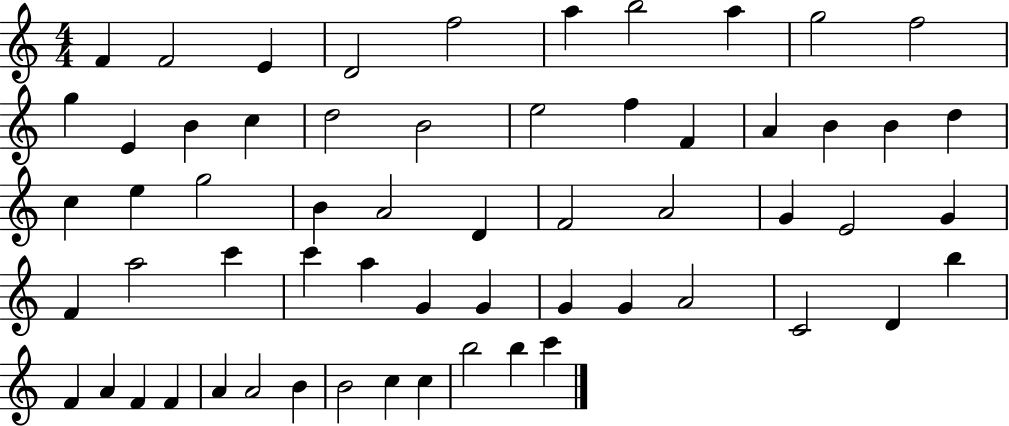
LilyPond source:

{
  \clef treble
  \numericTimeSignature
  \time 4/4
  \key c \major
  f'4 f'2 e'4 | d'2 f''2 | a''4 b''2 a''4 | g''2 f''2 | \break g''4 e'4 b'4 c''4 | d''2 b'2 | e''2 f''4 f'4 | a'4 b'4 b'4 d''4 | \break c''4 e''4 g''2 | b'4 a'2 d'4 | f'2 a'2 | g'4 e'2 g'4 | \break f'4 a''2 c'''4 | c'''4 a''4 g'4 g'4 | g'4 g'4 a'2 | c'2 d'4 b''4 | \break f'4 a'4 f'4 f'4 | a'4 a'2 b'4 | b'2 c''4 c''4 | b''2 b''4 c'''4 | \break \bar "|."
}